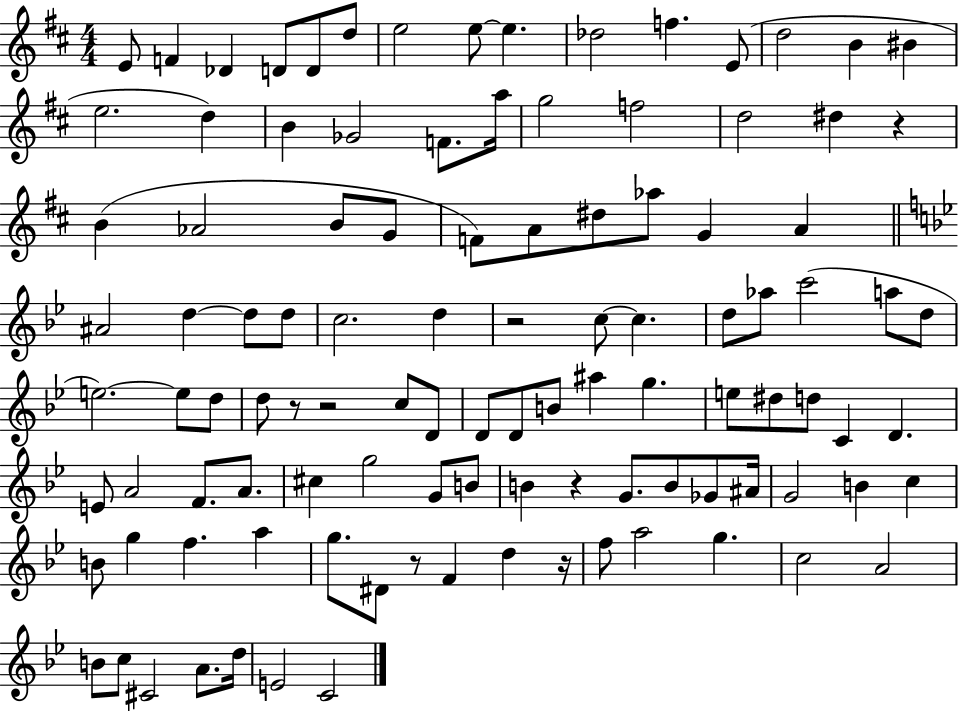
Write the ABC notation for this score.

X:1
T:
M:4/4
L:1/8
K:D
E =F2 _D2 =D =D =d | e4 e- e3 | _d4 =f3 (E | d4 B2 ^B2 |
e6 d2) | B2 _G4 =F3/2 a/2 | g4 =f4 | d4 ^d2 z2 |
(B2 _A4 B G | =F) A ^d _a G2 =A2 ||
K:Bb
^A4 d2- d d | c6 d2 | z4 c- c3 | d _a (c'4 =a d |
=e6-) =e d | d z z4 c D | D D =B ^a2 g3 | =e ^d =d C2 =D3 |
=E A4 F3/2 A3/2 | ^c2 g4 G =B | =B2 z2 G3/2 =B _G ^A/2 | G4 =B2 c2 |
=B g2 f3 a2 | g3/2 ^D z F2 =d2 z/2 | f a4 g3 | c4 A4 |
=B c ^C4 A3/2 d/2 | =E4 C4 |]